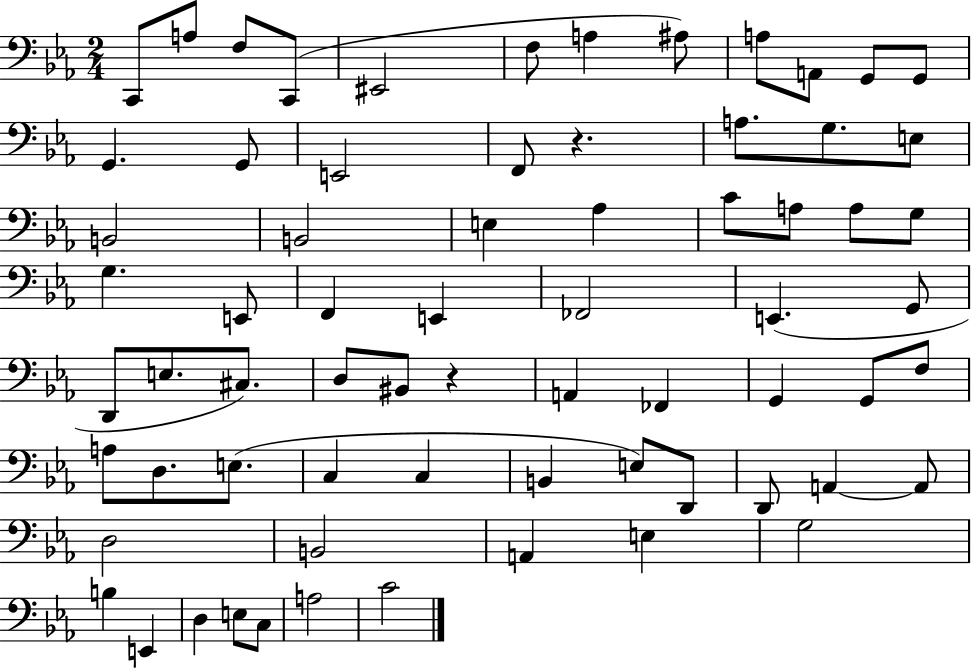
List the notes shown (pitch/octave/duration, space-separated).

C2/e A3/e F3/e C2/e E#2/h F3/e A3/q A#3/e A3/e A2/e G2/e G2/e G2/q. G2/e E2/h F2/e R/q. A3/e. G3/e. E3/e B2/h B2/h E3/q Ab3/q C4/e A3/e A3/e G3/e G3/q. E2/e F2/q E2/q Fb2/h E2/q. G2/e D2/e E3/e. C#3/e. D3/e B#2/e R/q A2/q Fb2/q G2/q G2/e F3/e A3/e D3/e. E3/e. C3/q C3/q B2/q E3/e D2/e D2/e A2/q A2/e D3/h B2/h A2/q E3/q G3/h B3/q E2/q D3/q E3/e C3/e A3/h C4/h